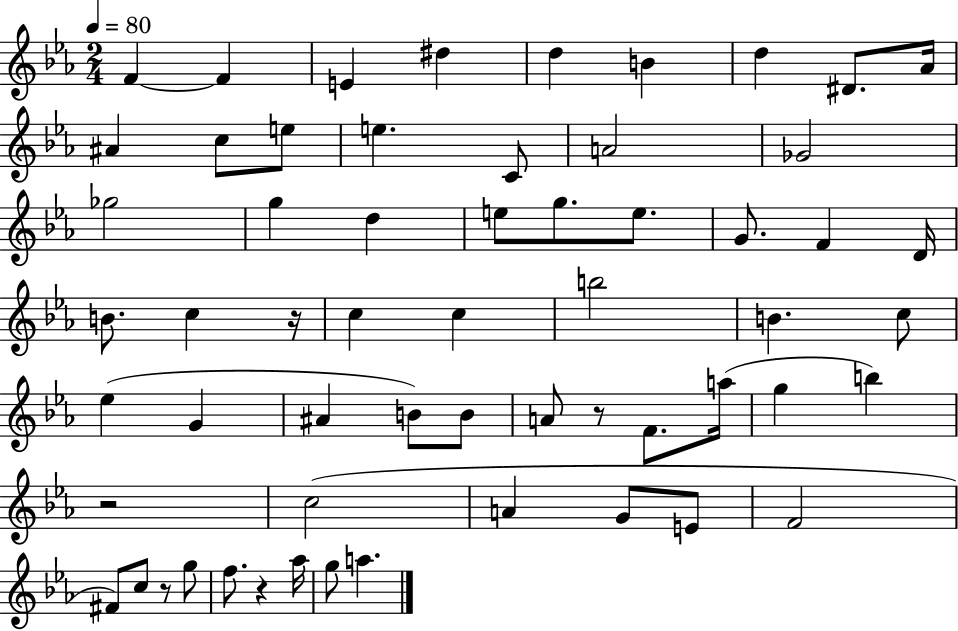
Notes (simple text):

F4/q F4/q E4/q D#5/q D5/q B4/q D5/q D#4/e. Ab4/s A#4/q C5/e E5/e E5/q. C4/e A4/h Gb4/h Gb5/h G5/q D5/q E5/e G5/e. E5/e. G4/e. F4/q D4/s B4/e. C5/q R/s C5/q C5/q B5/h B4/q. C5/e Eb5/q G4/q A#4/q B4/e B4/e A4/e R/e F4/e. A5/s G5/q B5/q R/h C5/h A4/q G4/e E4/e F4/h F#4/e C5/e R/e G5/e F5/e. R/q Ab5/s G5/e A5/q.